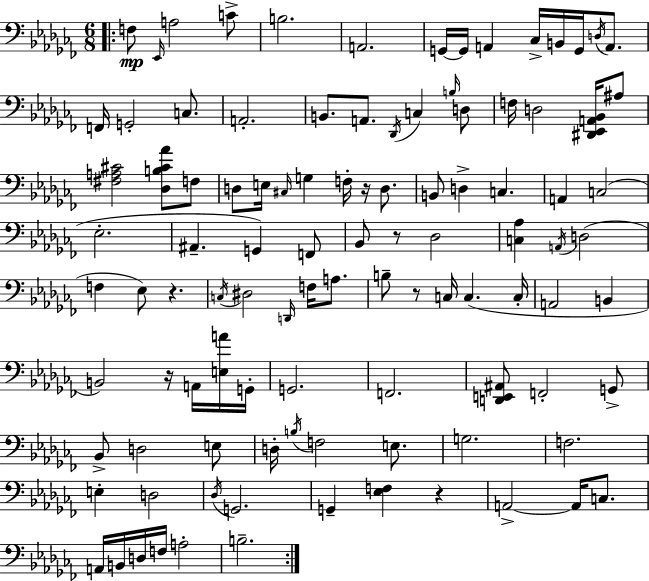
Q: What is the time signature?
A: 6/8